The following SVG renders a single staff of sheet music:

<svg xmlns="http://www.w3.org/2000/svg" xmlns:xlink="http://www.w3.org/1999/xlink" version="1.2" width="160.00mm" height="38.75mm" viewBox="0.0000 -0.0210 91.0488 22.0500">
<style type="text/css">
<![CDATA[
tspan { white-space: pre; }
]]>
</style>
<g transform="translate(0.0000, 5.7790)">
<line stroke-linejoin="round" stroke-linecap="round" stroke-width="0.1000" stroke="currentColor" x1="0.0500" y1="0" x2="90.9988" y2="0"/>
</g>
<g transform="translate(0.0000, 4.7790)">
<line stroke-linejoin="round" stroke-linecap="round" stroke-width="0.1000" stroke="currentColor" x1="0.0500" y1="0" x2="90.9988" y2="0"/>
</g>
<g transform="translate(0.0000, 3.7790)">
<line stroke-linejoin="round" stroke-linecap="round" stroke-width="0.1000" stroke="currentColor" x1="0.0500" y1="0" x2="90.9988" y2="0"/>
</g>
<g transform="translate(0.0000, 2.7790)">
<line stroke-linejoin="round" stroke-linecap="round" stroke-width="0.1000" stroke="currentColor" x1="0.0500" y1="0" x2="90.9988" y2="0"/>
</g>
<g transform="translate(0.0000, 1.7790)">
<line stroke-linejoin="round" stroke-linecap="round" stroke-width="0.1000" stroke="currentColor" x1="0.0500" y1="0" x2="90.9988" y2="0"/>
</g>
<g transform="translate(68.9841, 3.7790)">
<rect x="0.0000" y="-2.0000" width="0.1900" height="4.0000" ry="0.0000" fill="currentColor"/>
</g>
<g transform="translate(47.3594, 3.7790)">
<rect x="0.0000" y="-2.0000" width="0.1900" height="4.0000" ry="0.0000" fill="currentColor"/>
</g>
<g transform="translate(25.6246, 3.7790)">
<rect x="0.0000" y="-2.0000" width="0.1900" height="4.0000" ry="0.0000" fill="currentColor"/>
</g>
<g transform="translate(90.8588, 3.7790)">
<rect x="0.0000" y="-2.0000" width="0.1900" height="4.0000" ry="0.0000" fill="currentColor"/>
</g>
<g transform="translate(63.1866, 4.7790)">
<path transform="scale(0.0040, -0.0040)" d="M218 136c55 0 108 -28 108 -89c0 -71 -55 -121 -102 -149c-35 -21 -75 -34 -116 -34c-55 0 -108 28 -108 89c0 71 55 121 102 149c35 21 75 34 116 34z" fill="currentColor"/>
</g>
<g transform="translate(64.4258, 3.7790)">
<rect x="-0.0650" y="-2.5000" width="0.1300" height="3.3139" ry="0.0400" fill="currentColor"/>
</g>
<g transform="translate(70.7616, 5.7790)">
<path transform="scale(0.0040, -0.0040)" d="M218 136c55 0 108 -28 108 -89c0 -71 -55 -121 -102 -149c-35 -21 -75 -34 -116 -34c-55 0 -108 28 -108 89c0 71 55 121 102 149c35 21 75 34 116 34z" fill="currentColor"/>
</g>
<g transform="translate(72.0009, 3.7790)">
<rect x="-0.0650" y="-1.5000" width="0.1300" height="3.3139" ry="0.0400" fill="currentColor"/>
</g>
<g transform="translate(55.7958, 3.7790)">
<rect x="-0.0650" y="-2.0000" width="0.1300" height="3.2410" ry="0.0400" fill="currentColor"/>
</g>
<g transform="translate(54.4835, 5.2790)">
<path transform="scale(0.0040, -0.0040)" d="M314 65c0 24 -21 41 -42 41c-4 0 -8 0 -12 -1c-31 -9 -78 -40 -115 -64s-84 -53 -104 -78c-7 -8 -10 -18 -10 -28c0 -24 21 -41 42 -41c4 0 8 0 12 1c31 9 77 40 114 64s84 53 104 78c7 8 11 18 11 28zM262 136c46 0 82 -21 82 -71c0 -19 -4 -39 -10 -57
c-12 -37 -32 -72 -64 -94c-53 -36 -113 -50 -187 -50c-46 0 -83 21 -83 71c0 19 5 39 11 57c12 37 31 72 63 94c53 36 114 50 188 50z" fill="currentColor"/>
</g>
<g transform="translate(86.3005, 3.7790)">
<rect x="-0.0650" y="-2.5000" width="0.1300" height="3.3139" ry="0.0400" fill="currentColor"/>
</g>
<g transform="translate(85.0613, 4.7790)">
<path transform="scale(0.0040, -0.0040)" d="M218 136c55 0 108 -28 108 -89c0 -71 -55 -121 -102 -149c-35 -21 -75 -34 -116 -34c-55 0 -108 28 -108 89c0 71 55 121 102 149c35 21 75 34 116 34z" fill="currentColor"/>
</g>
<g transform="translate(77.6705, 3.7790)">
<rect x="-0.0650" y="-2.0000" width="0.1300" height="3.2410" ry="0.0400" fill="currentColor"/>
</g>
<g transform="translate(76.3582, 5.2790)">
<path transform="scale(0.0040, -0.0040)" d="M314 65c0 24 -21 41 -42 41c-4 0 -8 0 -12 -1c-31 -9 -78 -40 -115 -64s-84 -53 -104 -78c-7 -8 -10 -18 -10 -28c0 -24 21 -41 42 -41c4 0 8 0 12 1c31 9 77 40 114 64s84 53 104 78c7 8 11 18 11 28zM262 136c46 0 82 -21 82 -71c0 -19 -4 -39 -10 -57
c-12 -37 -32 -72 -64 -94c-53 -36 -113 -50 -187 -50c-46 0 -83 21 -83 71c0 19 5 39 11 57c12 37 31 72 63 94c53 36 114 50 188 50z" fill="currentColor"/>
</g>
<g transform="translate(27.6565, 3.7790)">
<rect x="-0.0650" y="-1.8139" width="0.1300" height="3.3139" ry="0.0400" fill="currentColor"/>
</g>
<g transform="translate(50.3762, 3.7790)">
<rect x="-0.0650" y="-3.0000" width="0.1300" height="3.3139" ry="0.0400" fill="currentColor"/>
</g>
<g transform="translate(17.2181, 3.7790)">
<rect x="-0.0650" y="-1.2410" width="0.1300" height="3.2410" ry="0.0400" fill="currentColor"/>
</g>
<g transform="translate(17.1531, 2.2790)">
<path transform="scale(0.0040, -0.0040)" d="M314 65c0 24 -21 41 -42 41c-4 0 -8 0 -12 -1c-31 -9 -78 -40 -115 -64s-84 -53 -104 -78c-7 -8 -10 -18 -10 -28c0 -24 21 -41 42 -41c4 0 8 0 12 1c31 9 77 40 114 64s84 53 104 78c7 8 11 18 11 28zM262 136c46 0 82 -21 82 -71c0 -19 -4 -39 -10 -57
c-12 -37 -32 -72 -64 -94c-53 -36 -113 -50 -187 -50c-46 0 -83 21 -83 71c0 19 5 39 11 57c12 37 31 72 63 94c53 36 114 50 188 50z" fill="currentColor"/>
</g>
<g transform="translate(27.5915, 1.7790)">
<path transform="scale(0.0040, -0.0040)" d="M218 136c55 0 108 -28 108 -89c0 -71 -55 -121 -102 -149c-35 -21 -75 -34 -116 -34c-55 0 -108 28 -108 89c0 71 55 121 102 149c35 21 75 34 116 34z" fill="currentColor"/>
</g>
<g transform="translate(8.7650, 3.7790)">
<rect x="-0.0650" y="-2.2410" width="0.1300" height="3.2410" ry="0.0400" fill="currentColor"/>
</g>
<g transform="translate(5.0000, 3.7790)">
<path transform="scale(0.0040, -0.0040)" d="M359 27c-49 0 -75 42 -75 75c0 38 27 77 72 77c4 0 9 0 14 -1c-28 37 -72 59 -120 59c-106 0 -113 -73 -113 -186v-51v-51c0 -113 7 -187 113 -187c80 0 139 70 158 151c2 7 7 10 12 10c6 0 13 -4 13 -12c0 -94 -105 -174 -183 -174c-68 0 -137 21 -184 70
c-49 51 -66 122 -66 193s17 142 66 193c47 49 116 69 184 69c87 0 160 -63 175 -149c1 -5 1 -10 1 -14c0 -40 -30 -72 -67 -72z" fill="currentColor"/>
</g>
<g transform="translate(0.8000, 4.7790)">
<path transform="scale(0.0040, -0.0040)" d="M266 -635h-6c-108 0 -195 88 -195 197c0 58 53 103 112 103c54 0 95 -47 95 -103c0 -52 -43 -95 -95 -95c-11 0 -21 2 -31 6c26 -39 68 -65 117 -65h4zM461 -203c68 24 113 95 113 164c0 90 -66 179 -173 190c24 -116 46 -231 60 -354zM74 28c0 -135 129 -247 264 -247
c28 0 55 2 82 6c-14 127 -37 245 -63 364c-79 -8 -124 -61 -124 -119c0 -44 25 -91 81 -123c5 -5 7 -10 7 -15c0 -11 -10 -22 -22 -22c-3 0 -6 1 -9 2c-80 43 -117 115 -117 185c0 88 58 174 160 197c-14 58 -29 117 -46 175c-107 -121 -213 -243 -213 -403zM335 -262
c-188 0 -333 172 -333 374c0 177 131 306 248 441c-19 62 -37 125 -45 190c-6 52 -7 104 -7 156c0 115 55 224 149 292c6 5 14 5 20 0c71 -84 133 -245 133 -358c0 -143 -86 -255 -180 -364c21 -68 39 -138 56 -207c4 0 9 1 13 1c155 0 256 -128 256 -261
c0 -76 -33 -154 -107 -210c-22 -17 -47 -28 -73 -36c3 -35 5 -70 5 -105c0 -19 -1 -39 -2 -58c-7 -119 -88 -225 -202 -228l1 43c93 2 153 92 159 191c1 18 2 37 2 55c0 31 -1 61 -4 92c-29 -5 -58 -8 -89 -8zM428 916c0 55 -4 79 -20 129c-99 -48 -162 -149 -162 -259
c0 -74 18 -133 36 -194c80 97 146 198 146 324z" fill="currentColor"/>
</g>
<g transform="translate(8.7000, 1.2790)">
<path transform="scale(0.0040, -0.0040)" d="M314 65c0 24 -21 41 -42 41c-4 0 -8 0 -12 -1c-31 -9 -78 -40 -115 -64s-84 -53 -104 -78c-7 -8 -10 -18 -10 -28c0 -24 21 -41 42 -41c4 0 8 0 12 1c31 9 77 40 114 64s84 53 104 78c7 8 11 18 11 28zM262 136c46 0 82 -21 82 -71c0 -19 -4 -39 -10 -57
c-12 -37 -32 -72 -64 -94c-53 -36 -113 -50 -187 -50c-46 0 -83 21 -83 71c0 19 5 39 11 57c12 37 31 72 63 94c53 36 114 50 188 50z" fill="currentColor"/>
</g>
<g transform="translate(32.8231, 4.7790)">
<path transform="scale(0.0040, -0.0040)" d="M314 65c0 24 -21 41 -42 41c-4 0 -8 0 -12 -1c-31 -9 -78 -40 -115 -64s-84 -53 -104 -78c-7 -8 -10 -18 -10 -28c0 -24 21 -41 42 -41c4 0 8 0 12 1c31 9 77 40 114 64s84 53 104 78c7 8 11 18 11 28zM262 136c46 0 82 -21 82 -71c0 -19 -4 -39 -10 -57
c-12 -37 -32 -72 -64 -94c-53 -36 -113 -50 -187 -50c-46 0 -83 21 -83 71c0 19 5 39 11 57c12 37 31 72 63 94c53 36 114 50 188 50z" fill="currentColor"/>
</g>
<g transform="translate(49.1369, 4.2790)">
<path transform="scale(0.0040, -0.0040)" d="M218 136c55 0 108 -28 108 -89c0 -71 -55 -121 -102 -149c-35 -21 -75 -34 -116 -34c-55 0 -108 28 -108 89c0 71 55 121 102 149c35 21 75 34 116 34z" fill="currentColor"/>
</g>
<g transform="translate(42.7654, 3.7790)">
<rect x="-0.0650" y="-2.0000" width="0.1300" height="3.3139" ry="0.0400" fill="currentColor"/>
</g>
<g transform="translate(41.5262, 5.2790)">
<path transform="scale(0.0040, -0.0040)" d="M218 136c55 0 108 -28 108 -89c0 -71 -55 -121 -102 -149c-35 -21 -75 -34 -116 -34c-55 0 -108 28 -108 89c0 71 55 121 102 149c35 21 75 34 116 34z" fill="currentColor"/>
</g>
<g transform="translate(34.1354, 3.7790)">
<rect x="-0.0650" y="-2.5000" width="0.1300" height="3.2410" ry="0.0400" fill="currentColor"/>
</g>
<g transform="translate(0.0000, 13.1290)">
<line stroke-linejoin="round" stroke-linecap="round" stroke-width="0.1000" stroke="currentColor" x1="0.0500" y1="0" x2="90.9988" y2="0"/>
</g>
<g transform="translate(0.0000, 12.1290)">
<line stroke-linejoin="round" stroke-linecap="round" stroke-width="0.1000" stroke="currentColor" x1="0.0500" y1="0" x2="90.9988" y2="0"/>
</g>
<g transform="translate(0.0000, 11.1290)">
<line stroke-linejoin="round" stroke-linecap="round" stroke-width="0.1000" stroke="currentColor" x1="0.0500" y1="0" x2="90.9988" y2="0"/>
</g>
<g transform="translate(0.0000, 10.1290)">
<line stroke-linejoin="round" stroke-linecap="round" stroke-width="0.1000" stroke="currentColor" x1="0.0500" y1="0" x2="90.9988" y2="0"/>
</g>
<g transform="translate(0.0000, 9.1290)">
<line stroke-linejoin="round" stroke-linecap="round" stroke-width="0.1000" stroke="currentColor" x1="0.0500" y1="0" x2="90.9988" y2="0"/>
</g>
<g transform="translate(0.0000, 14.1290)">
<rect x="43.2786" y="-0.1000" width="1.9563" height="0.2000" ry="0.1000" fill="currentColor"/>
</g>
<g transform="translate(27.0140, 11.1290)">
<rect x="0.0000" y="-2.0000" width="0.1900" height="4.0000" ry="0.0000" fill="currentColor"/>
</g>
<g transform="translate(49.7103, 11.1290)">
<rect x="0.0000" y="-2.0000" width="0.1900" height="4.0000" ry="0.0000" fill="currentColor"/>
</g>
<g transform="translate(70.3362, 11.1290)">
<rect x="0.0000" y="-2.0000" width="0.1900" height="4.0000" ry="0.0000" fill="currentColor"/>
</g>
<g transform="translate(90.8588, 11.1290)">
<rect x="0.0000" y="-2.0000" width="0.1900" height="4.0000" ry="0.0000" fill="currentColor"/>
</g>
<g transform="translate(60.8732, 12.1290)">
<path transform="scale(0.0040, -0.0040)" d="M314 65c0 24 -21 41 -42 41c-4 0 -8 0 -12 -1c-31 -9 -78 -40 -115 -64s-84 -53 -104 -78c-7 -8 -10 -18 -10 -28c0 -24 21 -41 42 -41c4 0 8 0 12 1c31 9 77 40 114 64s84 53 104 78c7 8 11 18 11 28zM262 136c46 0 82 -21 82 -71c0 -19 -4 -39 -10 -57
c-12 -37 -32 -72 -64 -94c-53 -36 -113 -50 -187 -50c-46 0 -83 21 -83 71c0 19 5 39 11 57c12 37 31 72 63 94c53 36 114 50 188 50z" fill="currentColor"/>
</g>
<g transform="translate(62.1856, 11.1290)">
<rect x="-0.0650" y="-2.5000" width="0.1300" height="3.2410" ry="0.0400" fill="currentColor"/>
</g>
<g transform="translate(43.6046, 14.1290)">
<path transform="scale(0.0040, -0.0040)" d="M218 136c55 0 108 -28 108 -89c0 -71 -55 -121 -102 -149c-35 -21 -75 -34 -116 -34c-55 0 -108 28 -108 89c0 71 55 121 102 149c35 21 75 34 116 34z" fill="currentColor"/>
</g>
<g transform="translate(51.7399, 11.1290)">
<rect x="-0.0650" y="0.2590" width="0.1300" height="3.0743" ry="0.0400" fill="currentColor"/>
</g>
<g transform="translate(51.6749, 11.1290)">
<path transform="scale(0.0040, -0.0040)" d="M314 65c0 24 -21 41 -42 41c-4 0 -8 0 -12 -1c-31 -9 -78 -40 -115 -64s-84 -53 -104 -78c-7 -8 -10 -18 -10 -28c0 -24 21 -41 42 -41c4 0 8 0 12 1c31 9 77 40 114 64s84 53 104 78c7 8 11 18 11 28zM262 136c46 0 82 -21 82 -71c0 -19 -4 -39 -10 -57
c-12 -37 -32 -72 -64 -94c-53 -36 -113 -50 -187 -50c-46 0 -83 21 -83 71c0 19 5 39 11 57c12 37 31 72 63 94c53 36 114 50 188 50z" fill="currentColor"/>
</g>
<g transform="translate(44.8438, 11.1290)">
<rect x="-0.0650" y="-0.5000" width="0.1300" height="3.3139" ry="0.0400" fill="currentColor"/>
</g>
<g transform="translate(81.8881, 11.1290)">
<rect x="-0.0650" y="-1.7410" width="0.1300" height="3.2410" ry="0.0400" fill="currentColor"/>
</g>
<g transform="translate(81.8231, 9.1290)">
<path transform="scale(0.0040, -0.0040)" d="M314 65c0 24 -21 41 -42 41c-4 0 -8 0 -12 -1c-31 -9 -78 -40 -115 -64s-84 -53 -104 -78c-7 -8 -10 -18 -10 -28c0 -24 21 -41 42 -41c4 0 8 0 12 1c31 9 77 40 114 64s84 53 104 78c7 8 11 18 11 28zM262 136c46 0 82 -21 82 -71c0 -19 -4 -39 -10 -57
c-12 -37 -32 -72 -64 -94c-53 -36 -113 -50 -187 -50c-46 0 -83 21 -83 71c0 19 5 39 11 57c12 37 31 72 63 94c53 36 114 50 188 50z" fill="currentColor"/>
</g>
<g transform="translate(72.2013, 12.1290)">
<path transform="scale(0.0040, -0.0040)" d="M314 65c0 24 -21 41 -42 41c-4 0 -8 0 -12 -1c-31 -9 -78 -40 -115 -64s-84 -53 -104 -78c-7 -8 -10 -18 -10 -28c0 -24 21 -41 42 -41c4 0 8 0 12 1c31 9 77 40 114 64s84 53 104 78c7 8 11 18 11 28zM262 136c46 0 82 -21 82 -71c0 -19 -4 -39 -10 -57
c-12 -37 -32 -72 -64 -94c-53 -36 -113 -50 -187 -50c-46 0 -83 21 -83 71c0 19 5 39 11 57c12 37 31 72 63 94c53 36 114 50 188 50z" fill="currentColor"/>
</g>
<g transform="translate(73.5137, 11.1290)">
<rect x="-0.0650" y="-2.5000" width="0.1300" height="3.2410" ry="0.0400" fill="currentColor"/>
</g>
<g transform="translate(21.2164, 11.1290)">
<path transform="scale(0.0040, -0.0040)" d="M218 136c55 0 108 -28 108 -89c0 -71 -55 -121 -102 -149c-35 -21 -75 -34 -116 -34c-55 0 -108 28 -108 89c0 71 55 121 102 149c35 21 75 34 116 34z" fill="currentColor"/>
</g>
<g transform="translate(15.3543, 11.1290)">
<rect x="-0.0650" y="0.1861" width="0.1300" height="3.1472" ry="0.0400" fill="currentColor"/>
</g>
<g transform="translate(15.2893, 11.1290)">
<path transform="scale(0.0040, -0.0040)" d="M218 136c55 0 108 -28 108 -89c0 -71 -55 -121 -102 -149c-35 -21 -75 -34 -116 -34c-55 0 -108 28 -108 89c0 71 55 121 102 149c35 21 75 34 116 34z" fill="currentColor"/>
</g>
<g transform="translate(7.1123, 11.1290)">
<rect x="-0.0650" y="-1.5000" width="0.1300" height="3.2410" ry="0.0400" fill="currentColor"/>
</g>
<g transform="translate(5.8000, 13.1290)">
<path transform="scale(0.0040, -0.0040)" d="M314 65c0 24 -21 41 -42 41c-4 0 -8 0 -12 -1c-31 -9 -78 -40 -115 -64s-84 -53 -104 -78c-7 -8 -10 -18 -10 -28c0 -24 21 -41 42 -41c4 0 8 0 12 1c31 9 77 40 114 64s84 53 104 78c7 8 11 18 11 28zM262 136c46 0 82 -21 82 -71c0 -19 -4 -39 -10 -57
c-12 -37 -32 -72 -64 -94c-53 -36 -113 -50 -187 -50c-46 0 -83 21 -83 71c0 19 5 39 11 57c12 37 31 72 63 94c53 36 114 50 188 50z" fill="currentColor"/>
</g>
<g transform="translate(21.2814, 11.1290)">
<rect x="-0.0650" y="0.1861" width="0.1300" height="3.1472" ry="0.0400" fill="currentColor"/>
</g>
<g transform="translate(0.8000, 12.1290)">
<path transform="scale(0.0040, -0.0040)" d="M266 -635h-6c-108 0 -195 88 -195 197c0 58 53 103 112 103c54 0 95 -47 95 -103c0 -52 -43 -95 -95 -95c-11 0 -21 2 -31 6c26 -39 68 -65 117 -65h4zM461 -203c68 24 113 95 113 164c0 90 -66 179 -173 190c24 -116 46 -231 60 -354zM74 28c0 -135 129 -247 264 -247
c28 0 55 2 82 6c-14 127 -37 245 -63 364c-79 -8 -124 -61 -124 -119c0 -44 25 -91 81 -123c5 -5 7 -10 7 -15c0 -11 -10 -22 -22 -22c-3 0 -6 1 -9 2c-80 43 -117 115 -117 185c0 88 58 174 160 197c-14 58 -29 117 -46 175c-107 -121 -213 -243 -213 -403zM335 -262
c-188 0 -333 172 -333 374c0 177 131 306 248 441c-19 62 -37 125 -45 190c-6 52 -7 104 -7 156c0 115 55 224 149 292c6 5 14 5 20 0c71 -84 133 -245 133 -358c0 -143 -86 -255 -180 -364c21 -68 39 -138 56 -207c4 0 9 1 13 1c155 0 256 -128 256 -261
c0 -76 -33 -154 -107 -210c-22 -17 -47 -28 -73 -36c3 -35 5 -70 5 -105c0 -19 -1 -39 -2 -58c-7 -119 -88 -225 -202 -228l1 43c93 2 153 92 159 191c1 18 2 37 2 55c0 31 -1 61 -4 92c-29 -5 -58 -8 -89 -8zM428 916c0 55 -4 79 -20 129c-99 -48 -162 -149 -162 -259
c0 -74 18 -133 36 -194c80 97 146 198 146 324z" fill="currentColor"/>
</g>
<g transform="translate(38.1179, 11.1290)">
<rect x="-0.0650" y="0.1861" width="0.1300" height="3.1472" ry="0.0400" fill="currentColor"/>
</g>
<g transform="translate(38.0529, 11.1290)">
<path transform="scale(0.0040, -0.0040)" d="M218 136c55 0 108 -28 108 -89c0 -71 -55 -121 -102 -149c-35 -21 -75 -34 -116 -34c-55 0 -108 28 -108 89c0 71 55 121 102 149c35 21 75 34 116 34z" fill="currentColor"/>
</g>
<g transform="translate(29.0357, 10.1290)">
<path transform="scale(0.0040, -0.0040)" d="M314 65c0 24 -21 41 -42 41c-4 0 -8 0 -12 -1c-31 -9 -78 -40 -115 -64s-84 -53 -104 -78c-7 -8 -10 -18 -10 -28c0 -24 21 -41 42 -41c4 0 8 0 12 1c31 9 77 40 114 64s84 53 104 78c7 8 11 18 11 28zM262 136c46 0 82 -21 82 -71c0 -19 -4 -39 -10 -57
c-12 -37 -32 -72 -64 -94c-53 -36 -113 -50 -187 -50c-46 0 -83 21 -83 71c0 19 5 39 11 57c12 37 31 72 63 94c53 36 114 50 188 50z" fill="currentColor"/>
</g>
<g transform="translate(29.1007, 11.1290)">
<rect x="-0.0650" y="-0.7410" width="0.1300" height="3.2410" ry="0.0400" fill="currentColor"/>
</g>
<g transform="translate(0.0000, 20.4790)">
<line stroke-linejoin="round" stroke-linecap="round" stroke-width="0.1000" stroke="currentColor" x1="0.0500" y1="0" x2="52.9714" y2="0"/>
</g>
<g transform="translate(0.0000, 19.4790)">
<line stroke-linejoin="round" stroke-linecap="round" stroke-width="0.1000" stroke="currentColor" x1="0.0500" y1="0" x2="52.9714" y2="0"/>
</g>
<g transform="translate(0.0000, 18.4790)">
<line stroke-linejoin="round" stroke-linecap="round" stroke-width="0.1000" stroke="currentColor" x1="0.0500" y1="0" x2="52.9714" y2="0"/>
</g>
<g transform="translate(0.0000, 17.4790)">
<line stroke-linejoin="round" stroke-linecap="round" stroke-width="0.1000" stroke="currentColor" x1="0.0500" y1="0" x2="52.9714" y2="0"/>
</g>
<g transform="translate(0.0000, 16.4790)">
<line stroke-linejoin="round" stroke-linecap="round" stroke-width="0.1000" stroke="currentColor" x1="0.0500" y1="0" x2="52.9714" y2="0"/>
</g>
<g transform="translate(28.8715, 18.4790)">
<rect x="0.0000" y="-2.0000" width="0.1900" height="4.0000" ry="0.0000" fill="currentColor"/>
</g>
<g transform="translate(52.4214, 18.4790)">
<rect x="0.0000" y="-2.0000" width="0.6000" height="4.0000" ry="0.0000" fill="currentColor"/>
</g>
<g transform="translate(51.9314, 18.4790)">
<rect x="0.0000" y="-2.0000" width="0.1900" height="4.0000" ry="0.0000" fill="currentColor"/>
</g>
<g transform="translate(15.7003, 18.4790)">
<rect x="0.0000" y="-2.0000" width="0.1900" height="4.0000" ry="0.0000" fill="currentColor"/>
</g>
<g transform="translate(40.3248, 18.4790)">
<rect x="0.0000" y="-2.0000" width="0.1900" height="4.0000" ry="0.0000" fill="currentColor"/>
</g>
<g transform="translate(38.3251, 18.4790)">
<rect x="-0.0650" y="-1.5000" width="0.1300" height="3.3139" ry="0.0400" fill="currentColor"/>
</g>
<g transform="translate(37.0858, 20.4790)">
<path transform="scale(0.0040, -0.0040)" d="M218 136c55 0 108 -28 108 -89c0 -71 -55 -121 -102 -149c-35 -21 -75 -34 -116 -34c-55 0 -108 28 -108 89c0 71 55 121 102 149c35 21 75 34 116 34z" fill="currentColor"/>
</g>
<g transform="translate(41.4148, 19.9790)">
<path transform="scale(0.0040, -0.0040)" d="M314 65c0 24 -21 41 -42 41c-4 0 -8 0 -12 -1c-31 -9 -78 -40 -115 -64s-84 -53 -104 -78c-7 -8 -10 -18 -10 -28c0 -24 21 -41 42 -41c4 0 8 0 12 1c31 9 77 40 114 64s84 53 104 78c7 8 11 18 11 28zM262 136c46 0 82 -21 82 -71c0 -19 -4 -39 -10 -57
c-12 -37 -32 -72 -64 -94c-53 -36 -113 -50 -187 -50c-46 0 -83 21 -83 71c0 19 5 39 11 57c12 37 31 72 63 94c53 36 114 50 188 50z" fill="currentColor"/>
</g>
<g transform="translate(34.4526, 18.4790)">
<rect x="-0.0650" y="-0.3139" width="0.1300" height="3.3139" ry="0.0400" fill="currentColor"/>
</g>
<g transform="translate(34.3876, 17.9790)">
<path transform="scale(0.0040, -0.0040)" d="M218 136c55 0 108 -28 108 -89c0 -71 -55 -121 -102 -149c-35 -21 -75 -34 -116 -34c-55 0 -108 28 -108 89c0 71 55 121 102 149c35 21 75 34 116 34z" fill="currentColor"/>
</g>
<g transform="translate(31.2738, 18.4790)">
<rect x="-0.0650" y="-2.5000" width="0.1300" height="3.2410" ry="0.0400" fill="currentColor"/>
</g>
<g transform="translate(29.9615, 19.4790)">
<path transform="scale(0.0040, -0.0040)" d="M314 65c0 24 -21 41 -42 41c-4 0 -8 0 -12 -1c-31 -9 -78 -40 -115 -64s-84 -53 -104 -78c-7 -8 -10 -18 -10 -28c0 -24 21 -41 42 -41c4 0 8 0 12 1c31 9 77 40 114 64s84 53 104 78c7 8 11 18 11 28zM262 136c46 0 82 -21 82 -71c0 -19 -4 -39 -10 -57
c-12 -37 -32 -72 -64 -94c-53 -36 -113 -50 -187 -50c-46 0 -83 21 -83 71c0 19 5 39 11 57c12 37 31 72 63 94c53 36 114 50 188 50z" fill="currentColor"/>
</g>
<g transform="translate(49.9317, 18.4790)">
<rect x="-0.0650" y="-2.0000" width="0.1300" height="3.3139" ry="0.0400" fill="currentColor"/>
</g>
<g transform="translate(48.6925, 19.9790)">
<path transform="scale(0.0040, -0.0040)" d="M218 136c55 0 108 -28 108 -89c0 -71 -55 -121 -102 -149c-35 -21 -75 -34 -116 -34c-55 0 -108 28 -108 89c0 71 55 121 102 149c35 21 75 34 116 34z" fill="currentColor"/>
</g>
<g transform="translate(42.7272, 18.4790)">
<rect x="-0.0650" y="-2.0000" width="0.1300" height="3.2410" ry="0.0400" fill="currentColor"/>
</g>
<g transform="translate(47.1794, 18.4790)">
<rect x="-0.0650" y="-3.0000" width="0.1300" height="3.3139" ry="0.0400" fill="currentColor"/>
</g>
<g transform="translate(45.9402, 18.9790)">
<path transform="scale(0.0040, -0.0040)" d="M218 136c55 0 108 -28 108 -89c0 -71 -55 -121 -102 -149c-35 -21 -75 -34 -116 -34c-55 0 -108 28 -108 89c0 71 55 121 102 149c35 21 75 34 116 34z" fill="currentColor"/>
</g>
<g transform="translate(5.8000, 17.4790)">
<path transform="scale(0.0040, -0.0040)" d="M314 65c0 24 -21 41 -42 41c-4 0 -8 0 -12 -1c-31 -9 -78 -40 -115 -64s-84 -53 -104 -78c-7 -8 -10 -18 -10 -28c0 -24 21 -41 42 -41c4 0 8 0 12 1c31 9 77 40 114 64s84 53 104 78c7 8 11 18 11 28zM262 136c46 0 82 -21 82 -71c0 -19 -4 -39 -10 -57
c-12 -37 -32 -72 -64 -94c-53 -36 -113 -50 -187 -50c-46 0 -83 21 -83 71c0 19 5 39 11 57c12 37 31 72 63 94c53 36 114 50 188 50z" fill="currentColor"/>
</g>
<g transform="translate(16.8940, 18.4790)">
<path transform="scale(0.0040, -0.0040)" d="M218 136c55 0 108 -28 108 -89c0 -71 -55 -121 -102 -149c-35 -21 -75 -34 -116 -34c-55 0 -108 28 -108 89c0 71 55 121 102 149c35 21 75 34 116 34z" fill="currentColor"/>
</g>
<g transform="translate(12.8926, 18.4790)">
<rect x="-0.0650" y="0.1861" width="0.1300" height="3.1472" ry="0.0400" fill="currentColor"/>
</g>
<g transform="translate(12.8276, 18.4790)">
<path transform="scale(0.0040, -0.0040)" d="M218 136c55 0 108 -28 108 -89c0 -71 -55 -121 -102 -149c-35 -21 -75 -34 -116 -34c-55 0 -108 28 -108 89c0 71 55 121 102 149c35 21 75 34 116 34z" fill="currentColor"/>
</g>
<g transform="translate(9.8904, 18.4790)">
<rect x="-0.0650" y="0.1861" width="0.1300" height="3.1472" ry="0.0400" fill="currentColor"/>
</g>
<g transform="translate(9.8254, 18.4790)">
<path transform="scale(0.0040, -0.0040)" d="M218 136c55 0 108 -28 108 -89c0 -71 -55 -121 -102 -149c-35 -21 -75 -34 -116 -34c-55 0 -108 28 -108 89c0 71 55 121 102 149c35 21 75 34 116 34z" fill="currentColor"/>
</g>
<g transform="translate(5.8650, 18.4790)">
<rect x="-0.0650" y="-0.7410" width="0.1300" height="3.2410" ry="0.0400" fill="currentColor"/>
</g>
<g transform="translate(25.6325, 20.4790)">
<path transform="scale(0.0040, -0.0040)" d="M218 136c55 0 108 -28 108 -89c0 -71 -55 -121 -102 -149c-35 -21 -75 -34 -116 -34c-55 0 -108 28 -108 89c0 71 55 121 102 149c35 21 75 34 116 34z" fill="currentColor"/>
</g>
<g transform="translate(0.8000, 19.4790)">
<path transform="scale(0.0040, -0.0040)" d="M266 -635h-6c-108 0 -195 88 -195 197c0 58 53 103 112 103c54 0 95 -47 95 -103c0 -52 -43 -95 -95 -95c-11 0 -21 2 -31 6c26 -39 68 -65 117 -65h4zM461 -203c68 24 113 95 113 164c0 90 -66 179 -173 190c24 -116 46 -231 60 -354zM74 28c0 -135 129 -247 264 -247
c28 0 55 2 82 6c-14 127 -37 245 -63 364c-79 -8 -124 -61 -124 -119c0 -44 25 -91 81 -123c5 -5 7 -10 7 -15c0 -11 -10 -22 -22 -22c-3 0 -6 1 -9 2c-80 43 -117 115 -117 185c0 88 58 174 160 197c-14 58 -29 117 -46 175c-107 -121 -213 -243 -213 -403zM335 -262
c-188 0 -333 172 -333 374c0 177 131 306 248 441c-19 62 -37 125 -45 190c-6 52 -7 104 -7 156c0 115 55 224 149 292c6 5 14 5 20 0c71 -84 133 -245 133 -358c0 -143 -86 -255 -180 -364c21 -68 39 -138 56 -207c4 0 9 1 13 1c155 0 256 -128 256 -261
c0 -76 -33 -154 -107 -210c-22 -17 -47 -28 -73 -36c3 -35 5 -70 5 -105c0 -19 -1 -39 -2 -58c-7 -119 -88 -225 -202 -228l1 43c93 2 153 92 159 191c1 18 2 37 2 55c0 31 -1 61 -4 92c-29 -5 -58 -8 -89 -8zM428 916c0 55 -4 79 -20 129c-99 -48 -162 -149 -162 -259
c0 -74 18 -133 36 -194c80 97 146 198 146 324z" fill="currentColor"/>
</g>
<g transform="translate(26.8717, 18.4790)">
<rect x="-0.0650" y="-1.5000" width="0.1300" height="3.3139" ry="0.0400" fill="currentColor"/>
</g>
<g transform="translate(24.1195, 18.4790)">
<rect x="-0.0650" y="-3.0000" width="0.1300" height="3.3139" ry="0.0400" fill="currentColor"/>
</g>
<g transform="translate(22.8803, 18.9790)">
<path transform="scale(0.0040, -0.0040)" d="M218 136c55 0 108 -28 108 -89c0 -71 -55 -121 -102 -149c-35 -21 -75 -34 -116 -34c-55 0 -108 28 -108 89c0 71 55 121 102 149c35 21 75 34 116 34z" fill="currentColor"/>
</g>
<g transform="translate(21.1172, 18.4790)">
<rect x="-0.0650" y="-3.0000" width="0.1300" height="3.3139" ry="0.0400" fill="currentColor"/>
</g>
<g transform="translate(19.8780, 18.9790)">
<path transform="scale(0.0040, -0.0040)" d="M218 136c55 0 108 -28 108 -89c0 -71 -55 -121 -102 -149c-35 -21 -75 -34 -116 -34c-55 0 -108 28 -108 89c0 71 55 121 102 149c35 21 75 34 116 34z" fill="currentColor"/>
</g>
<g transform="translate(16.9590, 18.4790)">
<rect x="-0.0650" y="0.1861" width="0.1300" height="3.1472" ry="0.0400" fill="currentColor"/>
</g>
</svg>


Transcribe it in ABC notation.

X:1
T:
M:C
L:1/8
K:C
g4 e4 | f2 G4 F2 | A2 F4 G2 | E2 F4 G2 |
E4 B2 B2 | d4 B2 C2 | B4 G4 | G4 f4 |
d4 B2 B2 | B2 A2 A2 E2 | G4 c2 E2 | F4 A2 F2 |]